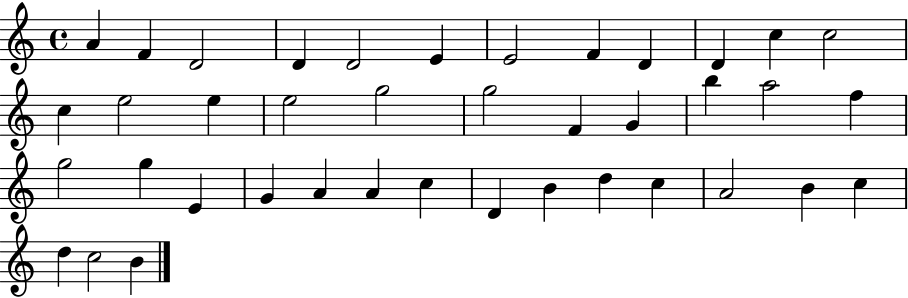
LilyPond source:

{
  \clef treble
  \time 4/4
  \defaultTimeSignature
  \key c \major
  a'4 f'4 d'2 | d'4 d'2 e'4 | e'2 f'4 d'4 | d'4 c''4 c''2 | \break c''4 e''2 e''4 | e''2 g''2 | g''2 f'4 g'4 | b''4 a''2 f''4 | \break g''2 g''4 e'4 | g'4 a'4 a'4 c''4 | d'4 b'4 d''4 c''4 | a'2 b'4 c''4 | \break d''4 c''2 b'4 | \bar "|."
}